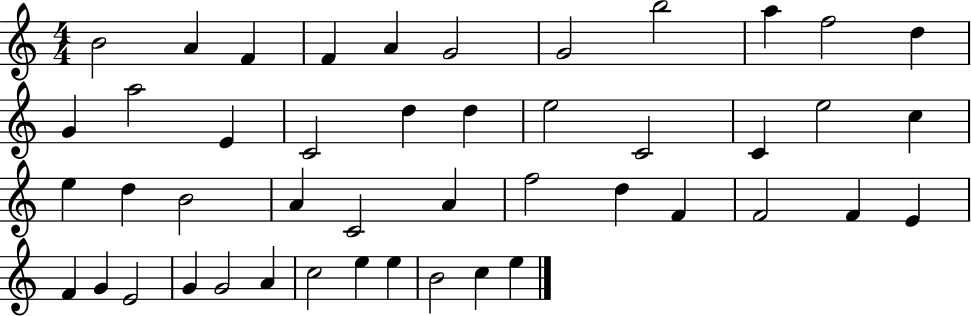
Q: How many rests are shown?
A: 0